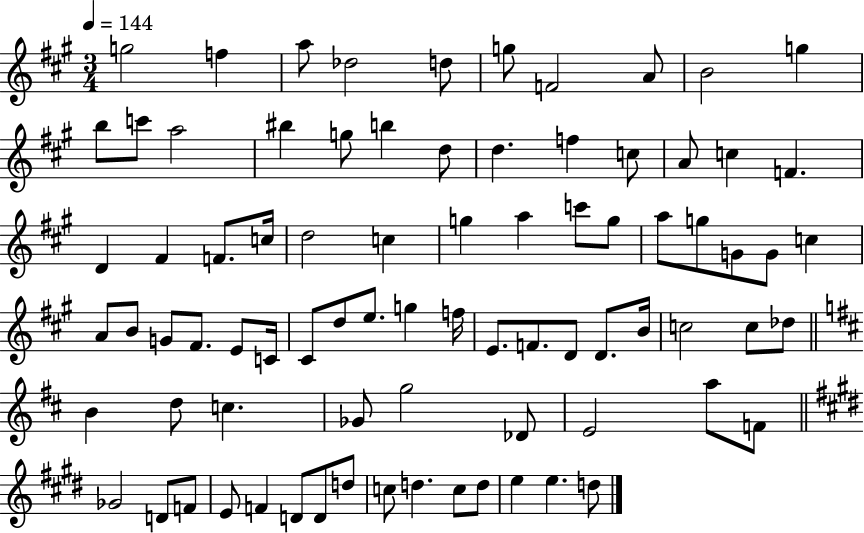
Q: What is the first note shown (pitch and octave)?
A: G5